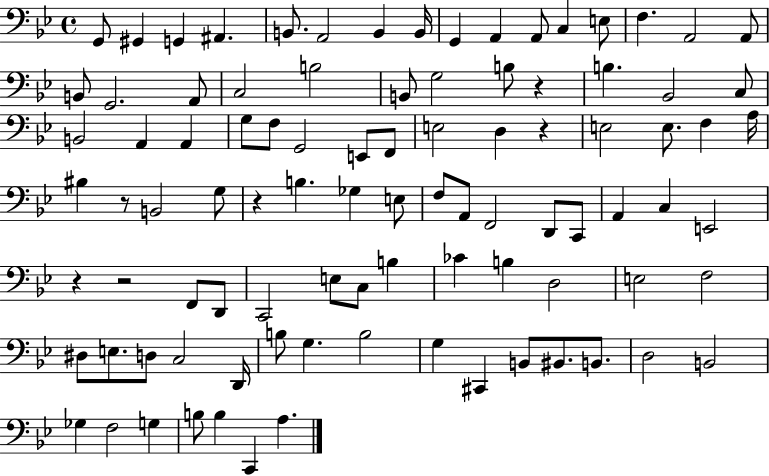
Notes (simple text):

G2/e G#2/q G2/q A#2/q. B2/e. A2/h B2/q B2/s G2/q A2/q A2/e C3/q E3/e F3/q. A2/h A2/e B2/e G2/h. A2/e C3/h B3/h B2/e G3/h B3/e R/q B3/q. Bb2/h C3/e B2/h A2/q A2/q G3/e F3/e G2/h E2/e F2/e E3/h D3/q R/q E3/h E3/e. F3/q A3/s B#3/q R/e B2/h G3/e R/q B3/q. Gb3/q E3/e F3/e A2/e F2/h D2/e C2/e A2/q C3/q E2/h R/q R/h F2/e D2/e C2/h E3/e C3/e B3/q Cb4/q B3/q D3/h E3/h F3/h D#3/e E3/e. D3/e C3/h D2/s B3/e G3/q. B3/h G3/q C#2/q B2/e B#2/e. B2/e. D3/h B2/h Gb3/q F3/h G3/q B3/e B3/q C2/q A3/q.